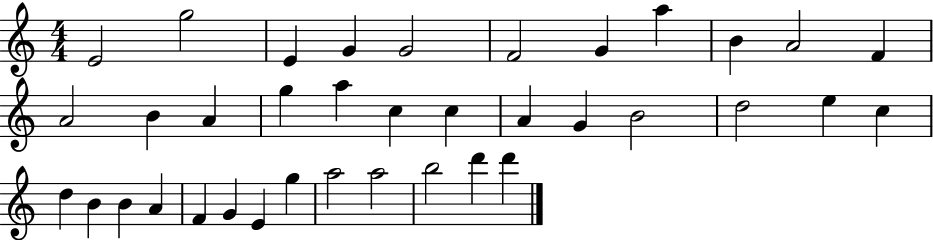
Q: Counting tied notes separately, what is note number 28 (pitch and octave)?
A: A4